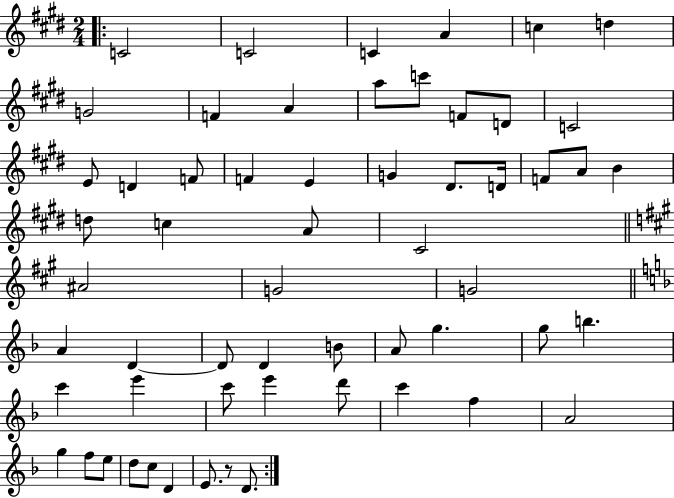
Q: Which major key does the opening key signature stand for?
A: E major